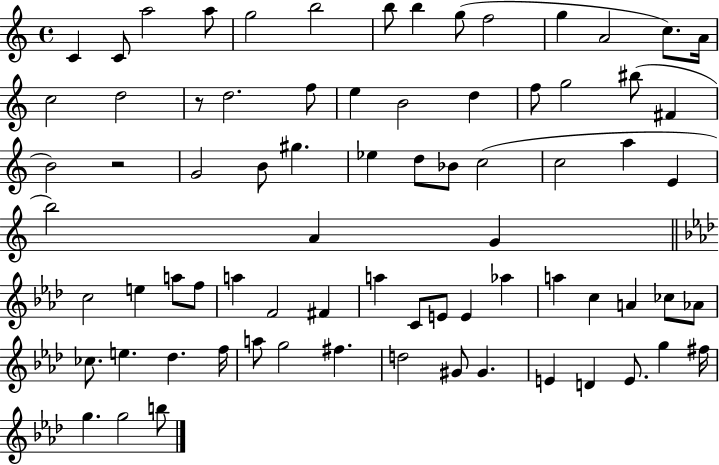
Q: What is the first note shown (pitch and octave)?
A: C4